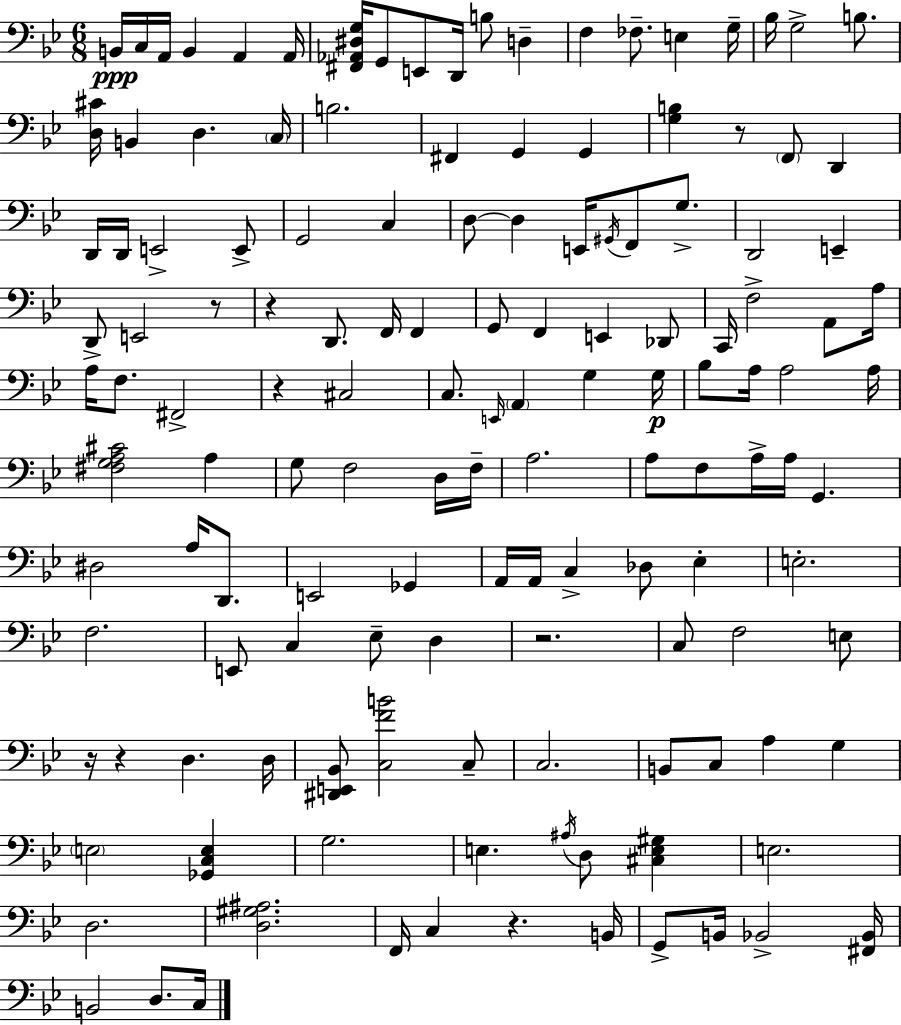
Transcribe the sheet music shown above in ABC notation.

X:1
T:
M:6/8
L:1/8
K:Gm clef=bass
!ppp!=B,,/2 C,/2 A,,/2 =B,,2 A,,2 A,,/2 | [^F,,_A,,^D,G,]/2 G,, =E,, =D,,/2 =B, !tenuto!=D,2 | F,2 !tenuto!_F,3/2 =E,2 !tenuto!G,/2 | B,/2 !accent!G,4 =B,3/2 |
[D,^C]/2 =B,,2 D,3 =C,/2 | =B,6 | ^F,,2 G,,2 G,,2 | [G,=B,]2 z F,, D,,2 |
D,,/2 D,,/2 !accent!=E,,4 !accent!=E,, | G,,4 C,2 | D,- D,2 =E,,/2 {/^G,,/2} F,, !accent!=G,3/2 | D,,4 !tenuto!=E,,2 |
!accent!D,, =E,,4 z | z2 D,,3/2 F,,/2 F,,2 | G,, F,,2 =E,,2 _D,, | C,,/2 !accent!F,4 A,, A,/2 |
A,/2 F,3/2 !accent!^F,,4 | z2 ^C,4 | C,3/2 {=E,,/2} A,,2 G,2 !p!G,/2 | B, A,/2 A,4 A,/2 |
[^F,G,A,^C]4 A,2 | G, F,4 D,/2 !tenuto!F,/2 | A,6 | A, F, !accent!A,/2 A,/2 G,,3 |
^D,4 A,/2 =D,,3/2 | =E,,4 _G,,2 | A,,/2 A,,/2 !accent!C,2 _D, .E,2 | .=E,6 |
F,6 | =E,, C,2 !tenuto!_E, D,2 | z6 | C, F,4 =E, |
z/2 z2 D,3 D,/2 | [^D,,=E,,B,,] [C,F=B]4 !tenuto!C, | C,6 | =B,, C, A,2 G,2 |
=E,4 [_G,,C,=E,]2 | G,6 | =E,3 {/^A,/2} D, [^C,=E,^G,]2 | =E,6 |
D,6 | [D,^G,^A,]6 | F,,/2 C,2 z3 =B,,/2 | !accent!G,, =B,,/2 !accent!_B,,4 [^F,,_B,,]/2 |
=B,,4 D,3/2 C,/2 |]